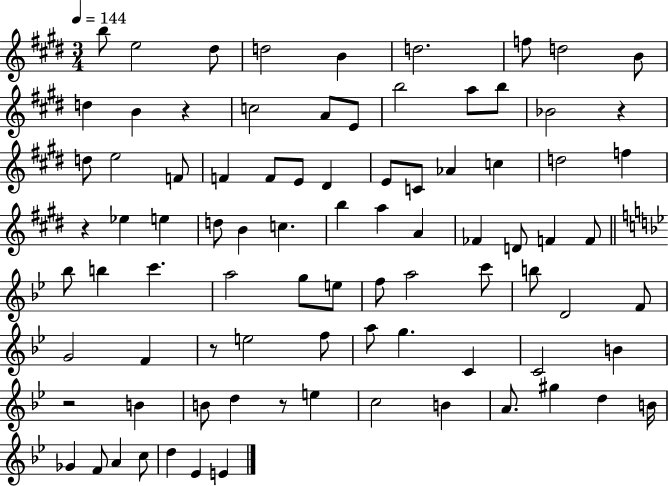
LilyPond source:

{
  \clef treble
  \numericTimeSignature
  \time 3/4
  \key e \major
  \tempo 4 = 144
  b''8 e''2 dis''8 | d''2 b'4 | d''2. | f''8 d''2 b'8 | \break d''4 b'4 r4 | c''2 a'8 e'8 | b''2 a''8 b''8 | bes'2 r4 | \break d''8 e''2 f'8 | f'4 f'8 e'8 dis'4 | e'8 c'8 aes'4 c''4 | d''2 f''4 | \break r4 ees''4 e''4 | d''8 b'4 c''4. | b''4 a''4 a'4 | fes'4 d'8 f'4 f'8 | \break \bar "||" \break \key bes \major bes''8 b''4 c'''4. | a''2 g''8 e''8 | f''8 a''2 c'''8 | b''8 d'2 f'8 | \break g'2 f'4 | r8 e''2 f''8 | a''8 g''4. c'4 | c'2 b'4 | \break r2 b'4 | b'8 d''4 r8 e''4 | c''2 b'4 | a'8. gis''4 d''4 b'16 | \break ges'4 f'8 a'4 c''8 | d''4 ees'4 e'4 | \bar "|."
}